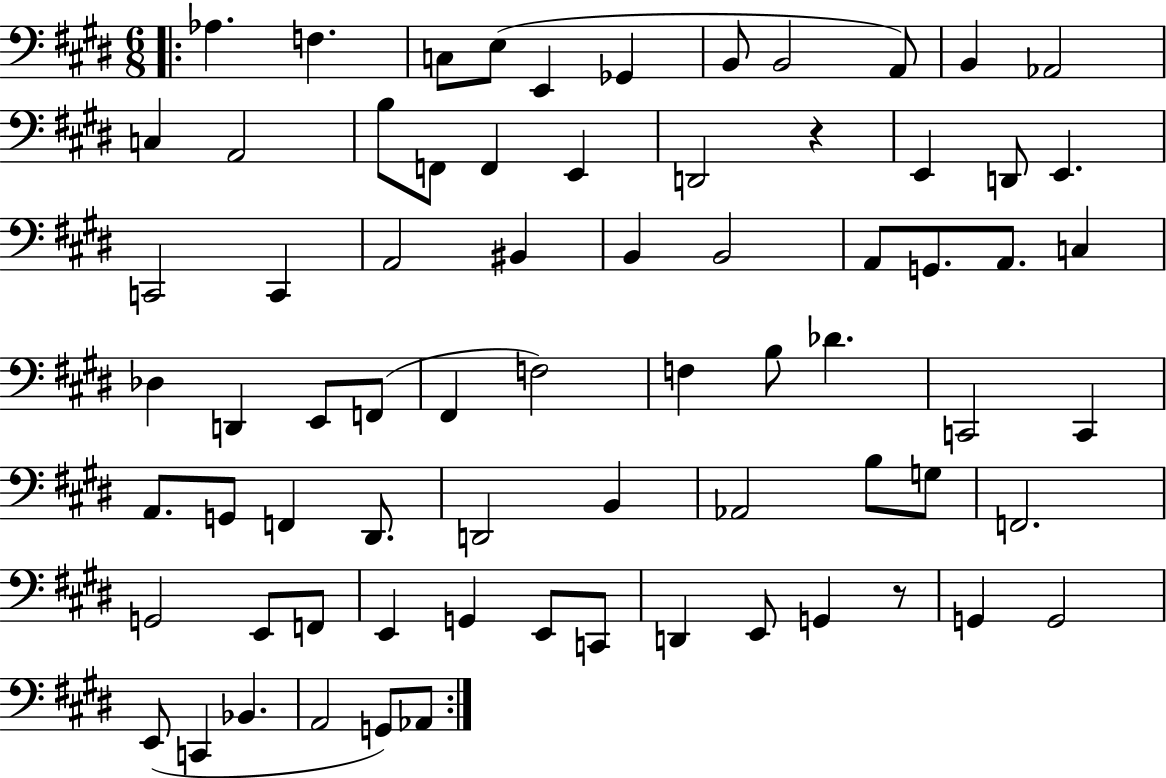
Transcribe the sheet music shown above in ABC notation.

X:1
T:
M:6/8
L:1/8
K:E clef=bass
|: _A,3 =F,3 | =C, (E, E,,2 _G,,2 | B,, B,,4 A,,) | B,,2 _A,,4 |
=C,2 A,,4 | B, =F,, =F,,2 E,,2 | =D,,4 z2 | E,,2 =D,, E,,3 |
=C,,4 =C,,2 | A,,4 ^B,,2 | B,,2 B,,4 | A,, =G,,3/2 A,,3/2 =C,2 |
_D,2 =D,,2 E,, (=F,, | F,,2 =F,4) | =F,2 B, _D3 | =C,,4 =C,,2 |
A,,3/2 =G,, =F,,2 D,,3/2 | =D,,4 B,,2 | _A,,4 B, =G, | =F,,6 |
=G,,4 E,, =F,, | E,,2 =G,,2 E,, =C,, | =D,,2 E,, =G,,2 z | =G,,2 =G,,4 |
(E,, =C,,2 _B,,3 | A,,4 =G,,) _A,, :|